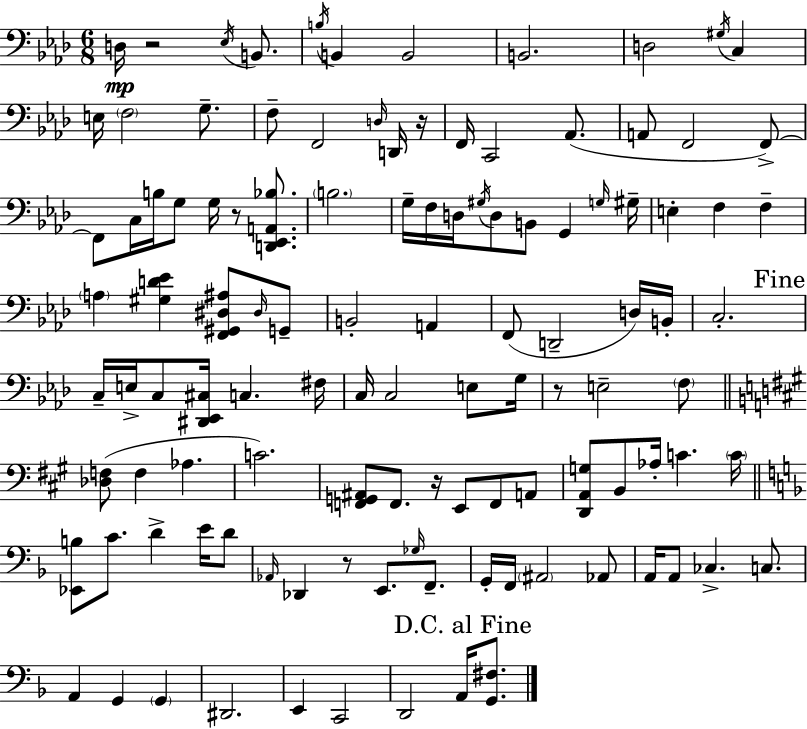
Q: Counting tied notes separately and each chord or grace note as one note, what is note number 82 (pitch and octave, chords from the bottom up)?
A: C4